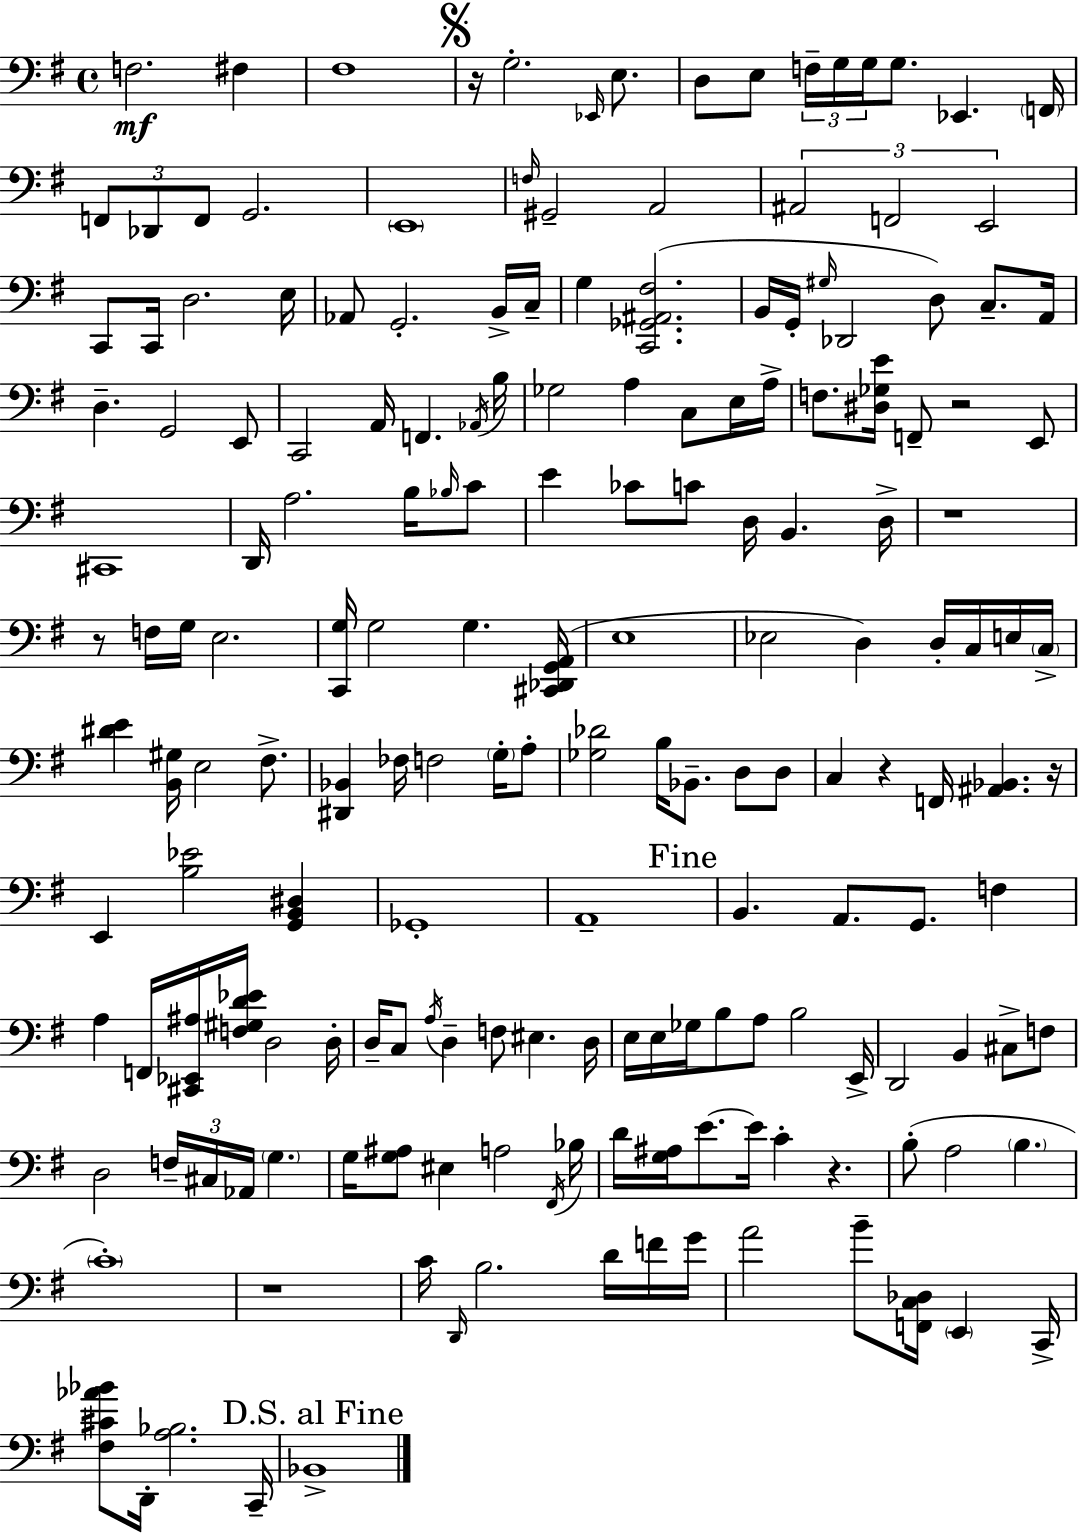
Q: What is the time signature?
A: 4/4